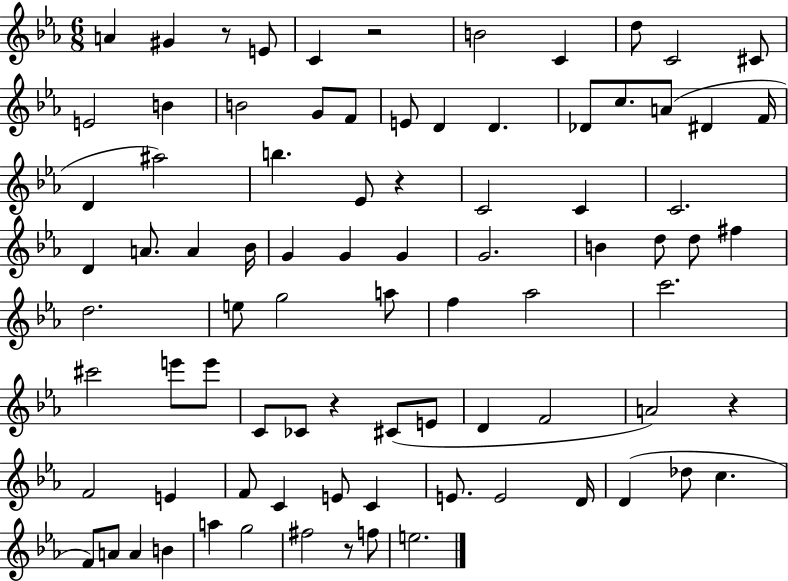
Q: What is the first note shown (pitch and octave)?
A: A4